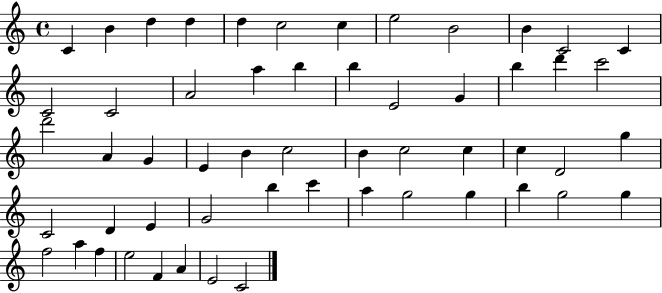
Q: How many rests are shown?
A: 0